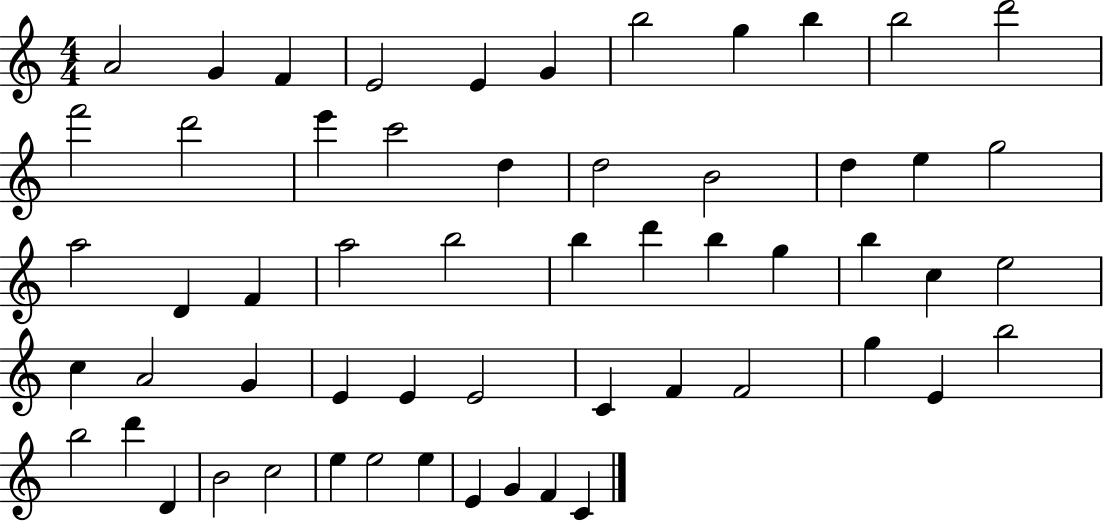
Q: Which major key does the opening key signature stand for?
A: C major